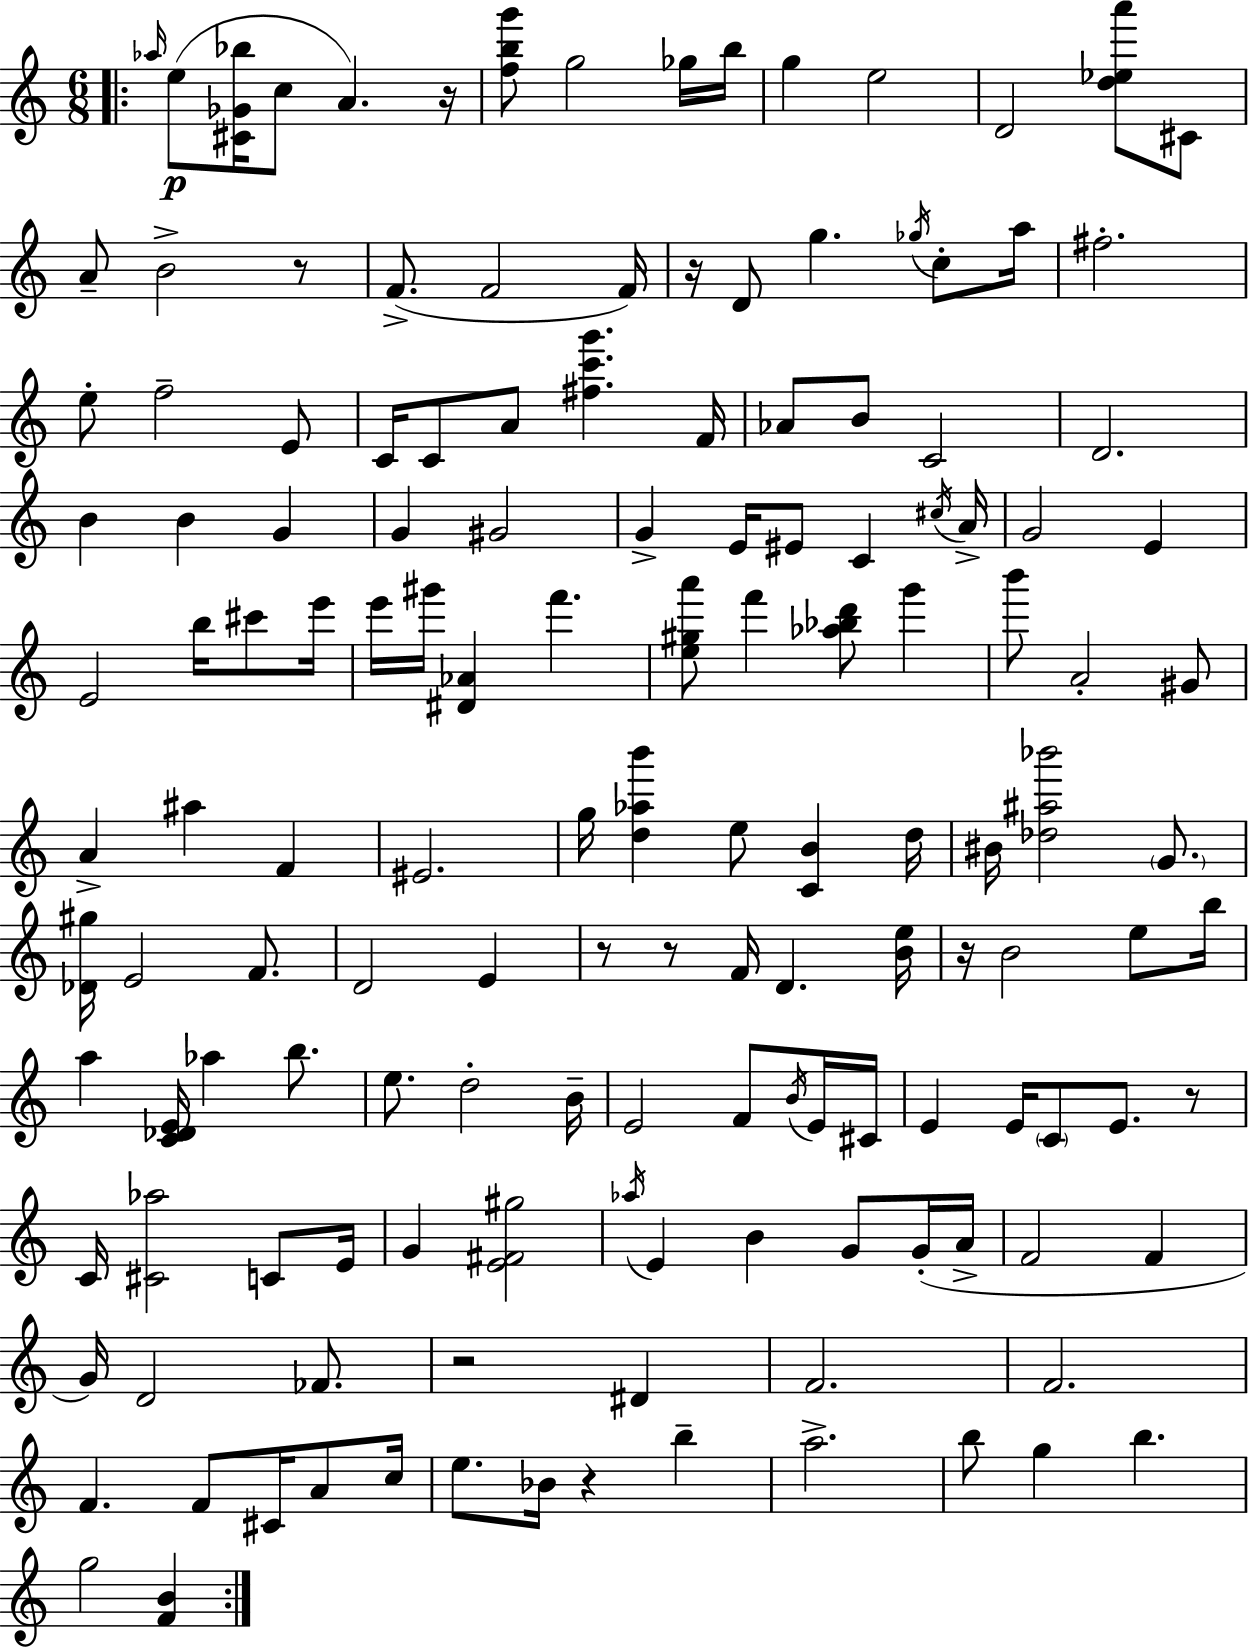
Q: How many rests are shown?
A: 9